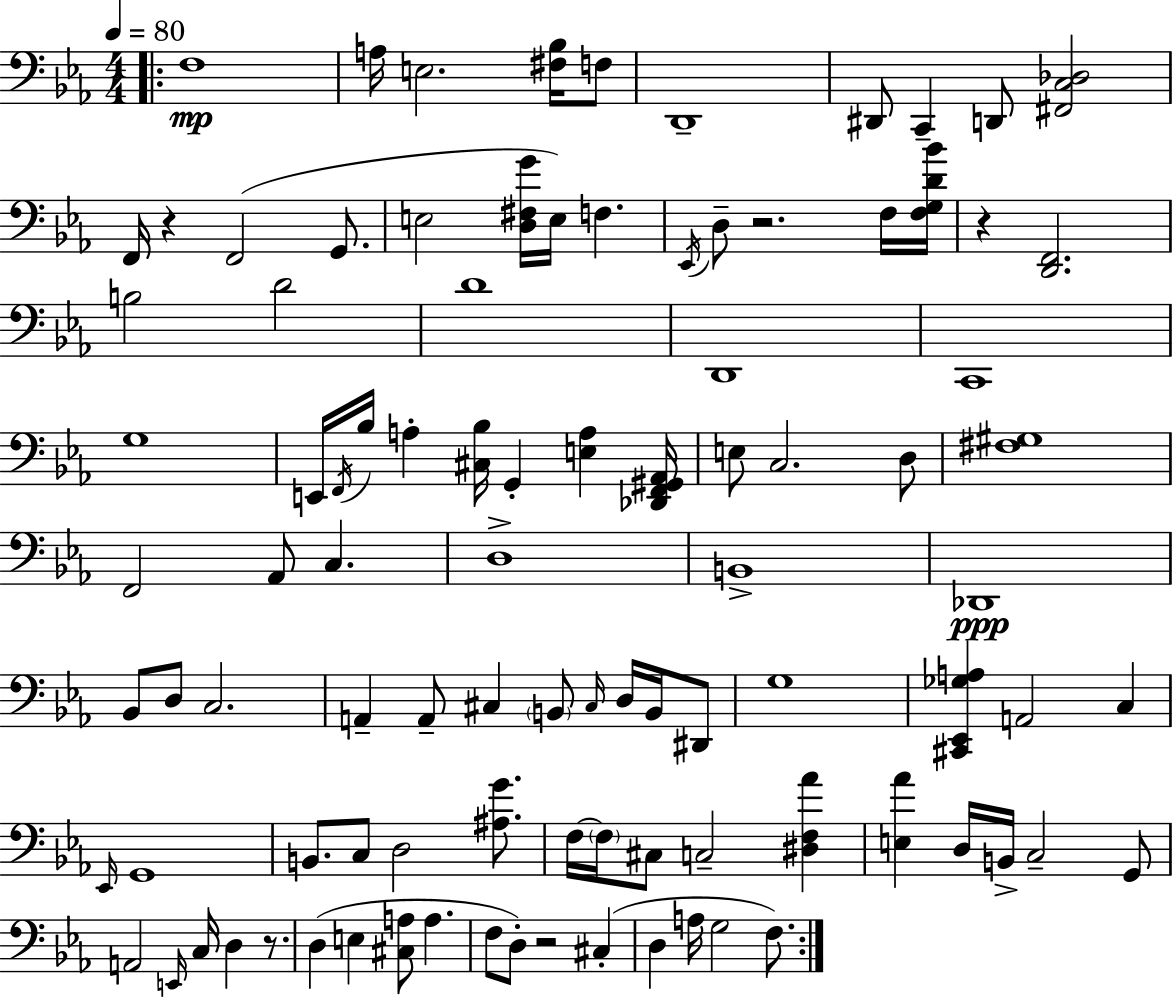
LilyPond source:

{
  \clef bass
  \numericTimeSignature
  \time 4/4
  \key ees \major
  \tempo 4 = 80
  \repeat volta 2 { \bar ".|:" f1\mp | a16 e2. <fis bes>16 f8 | d,1-- | dis,8 c,4-- d,8 <fis, c des>2 | \break f,16 r4 f,2( g,8. | e2 <d fis g'>16 e16) f4. | \acciaccatura { ees,16 } d8-- r2. f16 <f g d' bes'>16 | r4 <d, f,>2. | \break b2 d'2 | d'1 | d,1 | c,1 | \break g1 | e,16 \acciaccatura { f,16 } bes16 a4-. <cis bes>16 g,4-. <e a>4 <des, f, gis, aes,>16 | e8 c2. d8 | <fis gis>1 | \break f,2 aes,8 c4. | d1-> | b,1-> | des,1\ppp | \break bes,8 d8 c2. | a,4-- a,8-- cis4 \parenthesize b,8 \grace { cis16 } d16 b,16 dis,8 | g1 | <cis, ees, ges a>4 a,2 c4 | \break \grace { ees,16 } g,1 | b,8. c8 d2 <ais g'>8. | f16~ \parenthesize f16 cis8 c2-- <dis f aes'>4 | <e aes'>4 d16 b,16-> c2-- g,8 | \break a,2 \grace { e,16 } c16 d4 r8. | d4( e4 <cis a>8 a4. | f8 d8-.) r2 cis4-.( | d4 a16 g2 f8.) | \break }
}